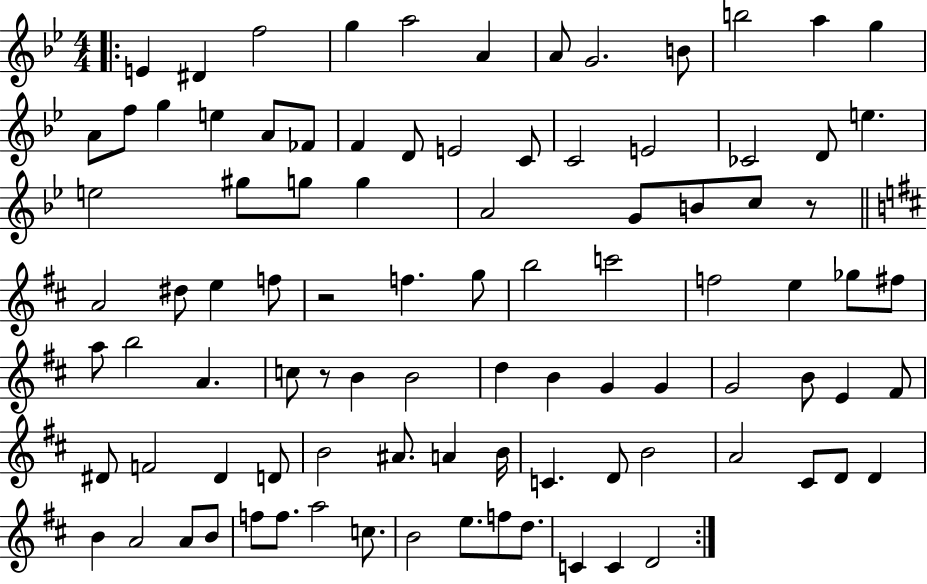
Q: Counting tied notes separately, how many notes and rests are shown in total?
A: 94